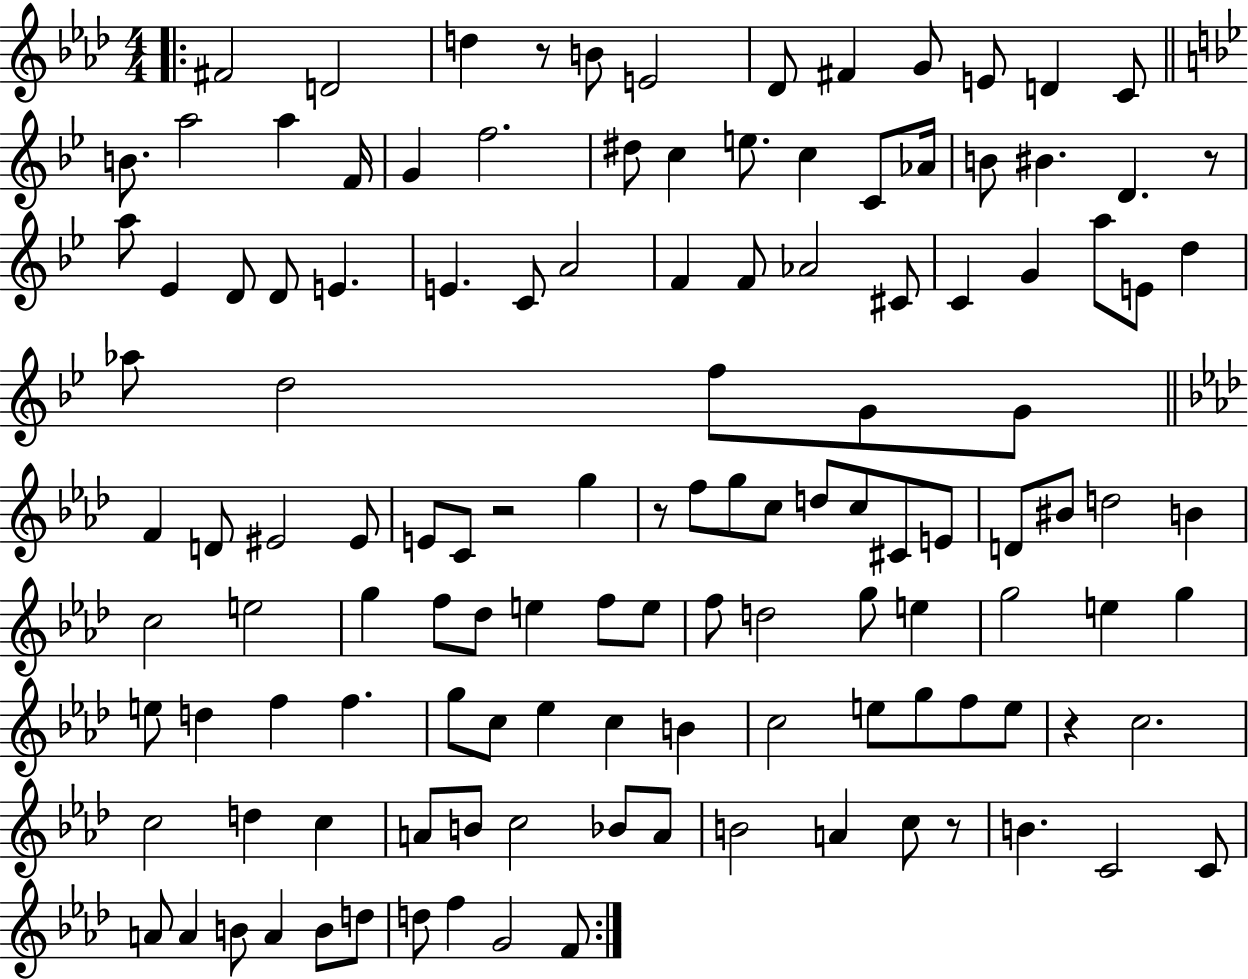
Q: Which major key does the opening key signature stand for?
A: Ab major